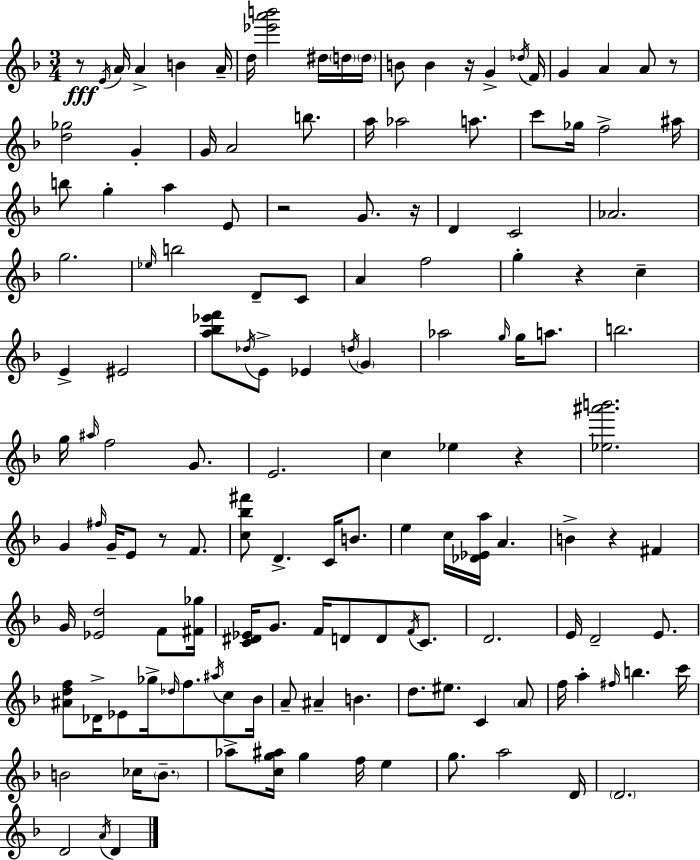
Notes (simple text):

R/e {E4/s} A4/s A4/q B4/q A4/s D5/s [Eb6,A6,B6]/h D#5/s D5/s D5/s B4/e B4/q R/s G4/q {Db5/s} F4/s G4/q A4/q A4/e R/e [D5,Gb5]/h G4/q G4/s A4/h B5/e. A5/s Ab5/h A5/e. C6/e Gb5/s F5/h A#5/s B5/e G5/q A5/q E4/e R/h G4/e. R/s D4/q C4/h Ab4/h. G5/h. {Eb5/s} B5/h D4/e C4/e A4/q F5/h G5/q R/q C5/q E4/q E#4/h [A5,Bb5,Eb6,F6]/e {Db5/s} E4/e Eb4/q {D5/s} G4/q Ab5/h {G5/s} G5/s A5/e. B5/h. G5/s {A#5/s} F5/h G4/e. E4/h. C5/q Eb5/q R/q [Eb5,A#6,B6]/h. G4/q {F#5/s} G4/s E4/e R/e F4/e. [C5,Bb5,F#6]/e D4/q. C4/s B4/e. E5/q C5/s [Db4,Eb4,A5]/s A4/q. B4/q R/q F#4/q G4/s [Eb4,D5]/h F4/e [F#4,Gb5]/s [C4,D#4,Eb4]/s G4/e. F4/s D4/e D4/e {F4/s} C4/e. D4/h. E4/s D4/h E4/e. [A#4,D5,F5]/e Db4/s Eb4/e Gb5/s {Db5/s} F5/e. {A#5/s} C5/e Bb4/s A4/e A#4/q B4/q. D5/e. E#5/e. C4/q A4/e F5/s A5/q {F#5/s} B5/q. C6/s B4/h Cb5/s B4/e. Ab5/e [C5,G5,A#5]/s G5/q F5/s E5/q G5/e. A5/h D4/s D4/h. D4/h {A4/s} D4/q